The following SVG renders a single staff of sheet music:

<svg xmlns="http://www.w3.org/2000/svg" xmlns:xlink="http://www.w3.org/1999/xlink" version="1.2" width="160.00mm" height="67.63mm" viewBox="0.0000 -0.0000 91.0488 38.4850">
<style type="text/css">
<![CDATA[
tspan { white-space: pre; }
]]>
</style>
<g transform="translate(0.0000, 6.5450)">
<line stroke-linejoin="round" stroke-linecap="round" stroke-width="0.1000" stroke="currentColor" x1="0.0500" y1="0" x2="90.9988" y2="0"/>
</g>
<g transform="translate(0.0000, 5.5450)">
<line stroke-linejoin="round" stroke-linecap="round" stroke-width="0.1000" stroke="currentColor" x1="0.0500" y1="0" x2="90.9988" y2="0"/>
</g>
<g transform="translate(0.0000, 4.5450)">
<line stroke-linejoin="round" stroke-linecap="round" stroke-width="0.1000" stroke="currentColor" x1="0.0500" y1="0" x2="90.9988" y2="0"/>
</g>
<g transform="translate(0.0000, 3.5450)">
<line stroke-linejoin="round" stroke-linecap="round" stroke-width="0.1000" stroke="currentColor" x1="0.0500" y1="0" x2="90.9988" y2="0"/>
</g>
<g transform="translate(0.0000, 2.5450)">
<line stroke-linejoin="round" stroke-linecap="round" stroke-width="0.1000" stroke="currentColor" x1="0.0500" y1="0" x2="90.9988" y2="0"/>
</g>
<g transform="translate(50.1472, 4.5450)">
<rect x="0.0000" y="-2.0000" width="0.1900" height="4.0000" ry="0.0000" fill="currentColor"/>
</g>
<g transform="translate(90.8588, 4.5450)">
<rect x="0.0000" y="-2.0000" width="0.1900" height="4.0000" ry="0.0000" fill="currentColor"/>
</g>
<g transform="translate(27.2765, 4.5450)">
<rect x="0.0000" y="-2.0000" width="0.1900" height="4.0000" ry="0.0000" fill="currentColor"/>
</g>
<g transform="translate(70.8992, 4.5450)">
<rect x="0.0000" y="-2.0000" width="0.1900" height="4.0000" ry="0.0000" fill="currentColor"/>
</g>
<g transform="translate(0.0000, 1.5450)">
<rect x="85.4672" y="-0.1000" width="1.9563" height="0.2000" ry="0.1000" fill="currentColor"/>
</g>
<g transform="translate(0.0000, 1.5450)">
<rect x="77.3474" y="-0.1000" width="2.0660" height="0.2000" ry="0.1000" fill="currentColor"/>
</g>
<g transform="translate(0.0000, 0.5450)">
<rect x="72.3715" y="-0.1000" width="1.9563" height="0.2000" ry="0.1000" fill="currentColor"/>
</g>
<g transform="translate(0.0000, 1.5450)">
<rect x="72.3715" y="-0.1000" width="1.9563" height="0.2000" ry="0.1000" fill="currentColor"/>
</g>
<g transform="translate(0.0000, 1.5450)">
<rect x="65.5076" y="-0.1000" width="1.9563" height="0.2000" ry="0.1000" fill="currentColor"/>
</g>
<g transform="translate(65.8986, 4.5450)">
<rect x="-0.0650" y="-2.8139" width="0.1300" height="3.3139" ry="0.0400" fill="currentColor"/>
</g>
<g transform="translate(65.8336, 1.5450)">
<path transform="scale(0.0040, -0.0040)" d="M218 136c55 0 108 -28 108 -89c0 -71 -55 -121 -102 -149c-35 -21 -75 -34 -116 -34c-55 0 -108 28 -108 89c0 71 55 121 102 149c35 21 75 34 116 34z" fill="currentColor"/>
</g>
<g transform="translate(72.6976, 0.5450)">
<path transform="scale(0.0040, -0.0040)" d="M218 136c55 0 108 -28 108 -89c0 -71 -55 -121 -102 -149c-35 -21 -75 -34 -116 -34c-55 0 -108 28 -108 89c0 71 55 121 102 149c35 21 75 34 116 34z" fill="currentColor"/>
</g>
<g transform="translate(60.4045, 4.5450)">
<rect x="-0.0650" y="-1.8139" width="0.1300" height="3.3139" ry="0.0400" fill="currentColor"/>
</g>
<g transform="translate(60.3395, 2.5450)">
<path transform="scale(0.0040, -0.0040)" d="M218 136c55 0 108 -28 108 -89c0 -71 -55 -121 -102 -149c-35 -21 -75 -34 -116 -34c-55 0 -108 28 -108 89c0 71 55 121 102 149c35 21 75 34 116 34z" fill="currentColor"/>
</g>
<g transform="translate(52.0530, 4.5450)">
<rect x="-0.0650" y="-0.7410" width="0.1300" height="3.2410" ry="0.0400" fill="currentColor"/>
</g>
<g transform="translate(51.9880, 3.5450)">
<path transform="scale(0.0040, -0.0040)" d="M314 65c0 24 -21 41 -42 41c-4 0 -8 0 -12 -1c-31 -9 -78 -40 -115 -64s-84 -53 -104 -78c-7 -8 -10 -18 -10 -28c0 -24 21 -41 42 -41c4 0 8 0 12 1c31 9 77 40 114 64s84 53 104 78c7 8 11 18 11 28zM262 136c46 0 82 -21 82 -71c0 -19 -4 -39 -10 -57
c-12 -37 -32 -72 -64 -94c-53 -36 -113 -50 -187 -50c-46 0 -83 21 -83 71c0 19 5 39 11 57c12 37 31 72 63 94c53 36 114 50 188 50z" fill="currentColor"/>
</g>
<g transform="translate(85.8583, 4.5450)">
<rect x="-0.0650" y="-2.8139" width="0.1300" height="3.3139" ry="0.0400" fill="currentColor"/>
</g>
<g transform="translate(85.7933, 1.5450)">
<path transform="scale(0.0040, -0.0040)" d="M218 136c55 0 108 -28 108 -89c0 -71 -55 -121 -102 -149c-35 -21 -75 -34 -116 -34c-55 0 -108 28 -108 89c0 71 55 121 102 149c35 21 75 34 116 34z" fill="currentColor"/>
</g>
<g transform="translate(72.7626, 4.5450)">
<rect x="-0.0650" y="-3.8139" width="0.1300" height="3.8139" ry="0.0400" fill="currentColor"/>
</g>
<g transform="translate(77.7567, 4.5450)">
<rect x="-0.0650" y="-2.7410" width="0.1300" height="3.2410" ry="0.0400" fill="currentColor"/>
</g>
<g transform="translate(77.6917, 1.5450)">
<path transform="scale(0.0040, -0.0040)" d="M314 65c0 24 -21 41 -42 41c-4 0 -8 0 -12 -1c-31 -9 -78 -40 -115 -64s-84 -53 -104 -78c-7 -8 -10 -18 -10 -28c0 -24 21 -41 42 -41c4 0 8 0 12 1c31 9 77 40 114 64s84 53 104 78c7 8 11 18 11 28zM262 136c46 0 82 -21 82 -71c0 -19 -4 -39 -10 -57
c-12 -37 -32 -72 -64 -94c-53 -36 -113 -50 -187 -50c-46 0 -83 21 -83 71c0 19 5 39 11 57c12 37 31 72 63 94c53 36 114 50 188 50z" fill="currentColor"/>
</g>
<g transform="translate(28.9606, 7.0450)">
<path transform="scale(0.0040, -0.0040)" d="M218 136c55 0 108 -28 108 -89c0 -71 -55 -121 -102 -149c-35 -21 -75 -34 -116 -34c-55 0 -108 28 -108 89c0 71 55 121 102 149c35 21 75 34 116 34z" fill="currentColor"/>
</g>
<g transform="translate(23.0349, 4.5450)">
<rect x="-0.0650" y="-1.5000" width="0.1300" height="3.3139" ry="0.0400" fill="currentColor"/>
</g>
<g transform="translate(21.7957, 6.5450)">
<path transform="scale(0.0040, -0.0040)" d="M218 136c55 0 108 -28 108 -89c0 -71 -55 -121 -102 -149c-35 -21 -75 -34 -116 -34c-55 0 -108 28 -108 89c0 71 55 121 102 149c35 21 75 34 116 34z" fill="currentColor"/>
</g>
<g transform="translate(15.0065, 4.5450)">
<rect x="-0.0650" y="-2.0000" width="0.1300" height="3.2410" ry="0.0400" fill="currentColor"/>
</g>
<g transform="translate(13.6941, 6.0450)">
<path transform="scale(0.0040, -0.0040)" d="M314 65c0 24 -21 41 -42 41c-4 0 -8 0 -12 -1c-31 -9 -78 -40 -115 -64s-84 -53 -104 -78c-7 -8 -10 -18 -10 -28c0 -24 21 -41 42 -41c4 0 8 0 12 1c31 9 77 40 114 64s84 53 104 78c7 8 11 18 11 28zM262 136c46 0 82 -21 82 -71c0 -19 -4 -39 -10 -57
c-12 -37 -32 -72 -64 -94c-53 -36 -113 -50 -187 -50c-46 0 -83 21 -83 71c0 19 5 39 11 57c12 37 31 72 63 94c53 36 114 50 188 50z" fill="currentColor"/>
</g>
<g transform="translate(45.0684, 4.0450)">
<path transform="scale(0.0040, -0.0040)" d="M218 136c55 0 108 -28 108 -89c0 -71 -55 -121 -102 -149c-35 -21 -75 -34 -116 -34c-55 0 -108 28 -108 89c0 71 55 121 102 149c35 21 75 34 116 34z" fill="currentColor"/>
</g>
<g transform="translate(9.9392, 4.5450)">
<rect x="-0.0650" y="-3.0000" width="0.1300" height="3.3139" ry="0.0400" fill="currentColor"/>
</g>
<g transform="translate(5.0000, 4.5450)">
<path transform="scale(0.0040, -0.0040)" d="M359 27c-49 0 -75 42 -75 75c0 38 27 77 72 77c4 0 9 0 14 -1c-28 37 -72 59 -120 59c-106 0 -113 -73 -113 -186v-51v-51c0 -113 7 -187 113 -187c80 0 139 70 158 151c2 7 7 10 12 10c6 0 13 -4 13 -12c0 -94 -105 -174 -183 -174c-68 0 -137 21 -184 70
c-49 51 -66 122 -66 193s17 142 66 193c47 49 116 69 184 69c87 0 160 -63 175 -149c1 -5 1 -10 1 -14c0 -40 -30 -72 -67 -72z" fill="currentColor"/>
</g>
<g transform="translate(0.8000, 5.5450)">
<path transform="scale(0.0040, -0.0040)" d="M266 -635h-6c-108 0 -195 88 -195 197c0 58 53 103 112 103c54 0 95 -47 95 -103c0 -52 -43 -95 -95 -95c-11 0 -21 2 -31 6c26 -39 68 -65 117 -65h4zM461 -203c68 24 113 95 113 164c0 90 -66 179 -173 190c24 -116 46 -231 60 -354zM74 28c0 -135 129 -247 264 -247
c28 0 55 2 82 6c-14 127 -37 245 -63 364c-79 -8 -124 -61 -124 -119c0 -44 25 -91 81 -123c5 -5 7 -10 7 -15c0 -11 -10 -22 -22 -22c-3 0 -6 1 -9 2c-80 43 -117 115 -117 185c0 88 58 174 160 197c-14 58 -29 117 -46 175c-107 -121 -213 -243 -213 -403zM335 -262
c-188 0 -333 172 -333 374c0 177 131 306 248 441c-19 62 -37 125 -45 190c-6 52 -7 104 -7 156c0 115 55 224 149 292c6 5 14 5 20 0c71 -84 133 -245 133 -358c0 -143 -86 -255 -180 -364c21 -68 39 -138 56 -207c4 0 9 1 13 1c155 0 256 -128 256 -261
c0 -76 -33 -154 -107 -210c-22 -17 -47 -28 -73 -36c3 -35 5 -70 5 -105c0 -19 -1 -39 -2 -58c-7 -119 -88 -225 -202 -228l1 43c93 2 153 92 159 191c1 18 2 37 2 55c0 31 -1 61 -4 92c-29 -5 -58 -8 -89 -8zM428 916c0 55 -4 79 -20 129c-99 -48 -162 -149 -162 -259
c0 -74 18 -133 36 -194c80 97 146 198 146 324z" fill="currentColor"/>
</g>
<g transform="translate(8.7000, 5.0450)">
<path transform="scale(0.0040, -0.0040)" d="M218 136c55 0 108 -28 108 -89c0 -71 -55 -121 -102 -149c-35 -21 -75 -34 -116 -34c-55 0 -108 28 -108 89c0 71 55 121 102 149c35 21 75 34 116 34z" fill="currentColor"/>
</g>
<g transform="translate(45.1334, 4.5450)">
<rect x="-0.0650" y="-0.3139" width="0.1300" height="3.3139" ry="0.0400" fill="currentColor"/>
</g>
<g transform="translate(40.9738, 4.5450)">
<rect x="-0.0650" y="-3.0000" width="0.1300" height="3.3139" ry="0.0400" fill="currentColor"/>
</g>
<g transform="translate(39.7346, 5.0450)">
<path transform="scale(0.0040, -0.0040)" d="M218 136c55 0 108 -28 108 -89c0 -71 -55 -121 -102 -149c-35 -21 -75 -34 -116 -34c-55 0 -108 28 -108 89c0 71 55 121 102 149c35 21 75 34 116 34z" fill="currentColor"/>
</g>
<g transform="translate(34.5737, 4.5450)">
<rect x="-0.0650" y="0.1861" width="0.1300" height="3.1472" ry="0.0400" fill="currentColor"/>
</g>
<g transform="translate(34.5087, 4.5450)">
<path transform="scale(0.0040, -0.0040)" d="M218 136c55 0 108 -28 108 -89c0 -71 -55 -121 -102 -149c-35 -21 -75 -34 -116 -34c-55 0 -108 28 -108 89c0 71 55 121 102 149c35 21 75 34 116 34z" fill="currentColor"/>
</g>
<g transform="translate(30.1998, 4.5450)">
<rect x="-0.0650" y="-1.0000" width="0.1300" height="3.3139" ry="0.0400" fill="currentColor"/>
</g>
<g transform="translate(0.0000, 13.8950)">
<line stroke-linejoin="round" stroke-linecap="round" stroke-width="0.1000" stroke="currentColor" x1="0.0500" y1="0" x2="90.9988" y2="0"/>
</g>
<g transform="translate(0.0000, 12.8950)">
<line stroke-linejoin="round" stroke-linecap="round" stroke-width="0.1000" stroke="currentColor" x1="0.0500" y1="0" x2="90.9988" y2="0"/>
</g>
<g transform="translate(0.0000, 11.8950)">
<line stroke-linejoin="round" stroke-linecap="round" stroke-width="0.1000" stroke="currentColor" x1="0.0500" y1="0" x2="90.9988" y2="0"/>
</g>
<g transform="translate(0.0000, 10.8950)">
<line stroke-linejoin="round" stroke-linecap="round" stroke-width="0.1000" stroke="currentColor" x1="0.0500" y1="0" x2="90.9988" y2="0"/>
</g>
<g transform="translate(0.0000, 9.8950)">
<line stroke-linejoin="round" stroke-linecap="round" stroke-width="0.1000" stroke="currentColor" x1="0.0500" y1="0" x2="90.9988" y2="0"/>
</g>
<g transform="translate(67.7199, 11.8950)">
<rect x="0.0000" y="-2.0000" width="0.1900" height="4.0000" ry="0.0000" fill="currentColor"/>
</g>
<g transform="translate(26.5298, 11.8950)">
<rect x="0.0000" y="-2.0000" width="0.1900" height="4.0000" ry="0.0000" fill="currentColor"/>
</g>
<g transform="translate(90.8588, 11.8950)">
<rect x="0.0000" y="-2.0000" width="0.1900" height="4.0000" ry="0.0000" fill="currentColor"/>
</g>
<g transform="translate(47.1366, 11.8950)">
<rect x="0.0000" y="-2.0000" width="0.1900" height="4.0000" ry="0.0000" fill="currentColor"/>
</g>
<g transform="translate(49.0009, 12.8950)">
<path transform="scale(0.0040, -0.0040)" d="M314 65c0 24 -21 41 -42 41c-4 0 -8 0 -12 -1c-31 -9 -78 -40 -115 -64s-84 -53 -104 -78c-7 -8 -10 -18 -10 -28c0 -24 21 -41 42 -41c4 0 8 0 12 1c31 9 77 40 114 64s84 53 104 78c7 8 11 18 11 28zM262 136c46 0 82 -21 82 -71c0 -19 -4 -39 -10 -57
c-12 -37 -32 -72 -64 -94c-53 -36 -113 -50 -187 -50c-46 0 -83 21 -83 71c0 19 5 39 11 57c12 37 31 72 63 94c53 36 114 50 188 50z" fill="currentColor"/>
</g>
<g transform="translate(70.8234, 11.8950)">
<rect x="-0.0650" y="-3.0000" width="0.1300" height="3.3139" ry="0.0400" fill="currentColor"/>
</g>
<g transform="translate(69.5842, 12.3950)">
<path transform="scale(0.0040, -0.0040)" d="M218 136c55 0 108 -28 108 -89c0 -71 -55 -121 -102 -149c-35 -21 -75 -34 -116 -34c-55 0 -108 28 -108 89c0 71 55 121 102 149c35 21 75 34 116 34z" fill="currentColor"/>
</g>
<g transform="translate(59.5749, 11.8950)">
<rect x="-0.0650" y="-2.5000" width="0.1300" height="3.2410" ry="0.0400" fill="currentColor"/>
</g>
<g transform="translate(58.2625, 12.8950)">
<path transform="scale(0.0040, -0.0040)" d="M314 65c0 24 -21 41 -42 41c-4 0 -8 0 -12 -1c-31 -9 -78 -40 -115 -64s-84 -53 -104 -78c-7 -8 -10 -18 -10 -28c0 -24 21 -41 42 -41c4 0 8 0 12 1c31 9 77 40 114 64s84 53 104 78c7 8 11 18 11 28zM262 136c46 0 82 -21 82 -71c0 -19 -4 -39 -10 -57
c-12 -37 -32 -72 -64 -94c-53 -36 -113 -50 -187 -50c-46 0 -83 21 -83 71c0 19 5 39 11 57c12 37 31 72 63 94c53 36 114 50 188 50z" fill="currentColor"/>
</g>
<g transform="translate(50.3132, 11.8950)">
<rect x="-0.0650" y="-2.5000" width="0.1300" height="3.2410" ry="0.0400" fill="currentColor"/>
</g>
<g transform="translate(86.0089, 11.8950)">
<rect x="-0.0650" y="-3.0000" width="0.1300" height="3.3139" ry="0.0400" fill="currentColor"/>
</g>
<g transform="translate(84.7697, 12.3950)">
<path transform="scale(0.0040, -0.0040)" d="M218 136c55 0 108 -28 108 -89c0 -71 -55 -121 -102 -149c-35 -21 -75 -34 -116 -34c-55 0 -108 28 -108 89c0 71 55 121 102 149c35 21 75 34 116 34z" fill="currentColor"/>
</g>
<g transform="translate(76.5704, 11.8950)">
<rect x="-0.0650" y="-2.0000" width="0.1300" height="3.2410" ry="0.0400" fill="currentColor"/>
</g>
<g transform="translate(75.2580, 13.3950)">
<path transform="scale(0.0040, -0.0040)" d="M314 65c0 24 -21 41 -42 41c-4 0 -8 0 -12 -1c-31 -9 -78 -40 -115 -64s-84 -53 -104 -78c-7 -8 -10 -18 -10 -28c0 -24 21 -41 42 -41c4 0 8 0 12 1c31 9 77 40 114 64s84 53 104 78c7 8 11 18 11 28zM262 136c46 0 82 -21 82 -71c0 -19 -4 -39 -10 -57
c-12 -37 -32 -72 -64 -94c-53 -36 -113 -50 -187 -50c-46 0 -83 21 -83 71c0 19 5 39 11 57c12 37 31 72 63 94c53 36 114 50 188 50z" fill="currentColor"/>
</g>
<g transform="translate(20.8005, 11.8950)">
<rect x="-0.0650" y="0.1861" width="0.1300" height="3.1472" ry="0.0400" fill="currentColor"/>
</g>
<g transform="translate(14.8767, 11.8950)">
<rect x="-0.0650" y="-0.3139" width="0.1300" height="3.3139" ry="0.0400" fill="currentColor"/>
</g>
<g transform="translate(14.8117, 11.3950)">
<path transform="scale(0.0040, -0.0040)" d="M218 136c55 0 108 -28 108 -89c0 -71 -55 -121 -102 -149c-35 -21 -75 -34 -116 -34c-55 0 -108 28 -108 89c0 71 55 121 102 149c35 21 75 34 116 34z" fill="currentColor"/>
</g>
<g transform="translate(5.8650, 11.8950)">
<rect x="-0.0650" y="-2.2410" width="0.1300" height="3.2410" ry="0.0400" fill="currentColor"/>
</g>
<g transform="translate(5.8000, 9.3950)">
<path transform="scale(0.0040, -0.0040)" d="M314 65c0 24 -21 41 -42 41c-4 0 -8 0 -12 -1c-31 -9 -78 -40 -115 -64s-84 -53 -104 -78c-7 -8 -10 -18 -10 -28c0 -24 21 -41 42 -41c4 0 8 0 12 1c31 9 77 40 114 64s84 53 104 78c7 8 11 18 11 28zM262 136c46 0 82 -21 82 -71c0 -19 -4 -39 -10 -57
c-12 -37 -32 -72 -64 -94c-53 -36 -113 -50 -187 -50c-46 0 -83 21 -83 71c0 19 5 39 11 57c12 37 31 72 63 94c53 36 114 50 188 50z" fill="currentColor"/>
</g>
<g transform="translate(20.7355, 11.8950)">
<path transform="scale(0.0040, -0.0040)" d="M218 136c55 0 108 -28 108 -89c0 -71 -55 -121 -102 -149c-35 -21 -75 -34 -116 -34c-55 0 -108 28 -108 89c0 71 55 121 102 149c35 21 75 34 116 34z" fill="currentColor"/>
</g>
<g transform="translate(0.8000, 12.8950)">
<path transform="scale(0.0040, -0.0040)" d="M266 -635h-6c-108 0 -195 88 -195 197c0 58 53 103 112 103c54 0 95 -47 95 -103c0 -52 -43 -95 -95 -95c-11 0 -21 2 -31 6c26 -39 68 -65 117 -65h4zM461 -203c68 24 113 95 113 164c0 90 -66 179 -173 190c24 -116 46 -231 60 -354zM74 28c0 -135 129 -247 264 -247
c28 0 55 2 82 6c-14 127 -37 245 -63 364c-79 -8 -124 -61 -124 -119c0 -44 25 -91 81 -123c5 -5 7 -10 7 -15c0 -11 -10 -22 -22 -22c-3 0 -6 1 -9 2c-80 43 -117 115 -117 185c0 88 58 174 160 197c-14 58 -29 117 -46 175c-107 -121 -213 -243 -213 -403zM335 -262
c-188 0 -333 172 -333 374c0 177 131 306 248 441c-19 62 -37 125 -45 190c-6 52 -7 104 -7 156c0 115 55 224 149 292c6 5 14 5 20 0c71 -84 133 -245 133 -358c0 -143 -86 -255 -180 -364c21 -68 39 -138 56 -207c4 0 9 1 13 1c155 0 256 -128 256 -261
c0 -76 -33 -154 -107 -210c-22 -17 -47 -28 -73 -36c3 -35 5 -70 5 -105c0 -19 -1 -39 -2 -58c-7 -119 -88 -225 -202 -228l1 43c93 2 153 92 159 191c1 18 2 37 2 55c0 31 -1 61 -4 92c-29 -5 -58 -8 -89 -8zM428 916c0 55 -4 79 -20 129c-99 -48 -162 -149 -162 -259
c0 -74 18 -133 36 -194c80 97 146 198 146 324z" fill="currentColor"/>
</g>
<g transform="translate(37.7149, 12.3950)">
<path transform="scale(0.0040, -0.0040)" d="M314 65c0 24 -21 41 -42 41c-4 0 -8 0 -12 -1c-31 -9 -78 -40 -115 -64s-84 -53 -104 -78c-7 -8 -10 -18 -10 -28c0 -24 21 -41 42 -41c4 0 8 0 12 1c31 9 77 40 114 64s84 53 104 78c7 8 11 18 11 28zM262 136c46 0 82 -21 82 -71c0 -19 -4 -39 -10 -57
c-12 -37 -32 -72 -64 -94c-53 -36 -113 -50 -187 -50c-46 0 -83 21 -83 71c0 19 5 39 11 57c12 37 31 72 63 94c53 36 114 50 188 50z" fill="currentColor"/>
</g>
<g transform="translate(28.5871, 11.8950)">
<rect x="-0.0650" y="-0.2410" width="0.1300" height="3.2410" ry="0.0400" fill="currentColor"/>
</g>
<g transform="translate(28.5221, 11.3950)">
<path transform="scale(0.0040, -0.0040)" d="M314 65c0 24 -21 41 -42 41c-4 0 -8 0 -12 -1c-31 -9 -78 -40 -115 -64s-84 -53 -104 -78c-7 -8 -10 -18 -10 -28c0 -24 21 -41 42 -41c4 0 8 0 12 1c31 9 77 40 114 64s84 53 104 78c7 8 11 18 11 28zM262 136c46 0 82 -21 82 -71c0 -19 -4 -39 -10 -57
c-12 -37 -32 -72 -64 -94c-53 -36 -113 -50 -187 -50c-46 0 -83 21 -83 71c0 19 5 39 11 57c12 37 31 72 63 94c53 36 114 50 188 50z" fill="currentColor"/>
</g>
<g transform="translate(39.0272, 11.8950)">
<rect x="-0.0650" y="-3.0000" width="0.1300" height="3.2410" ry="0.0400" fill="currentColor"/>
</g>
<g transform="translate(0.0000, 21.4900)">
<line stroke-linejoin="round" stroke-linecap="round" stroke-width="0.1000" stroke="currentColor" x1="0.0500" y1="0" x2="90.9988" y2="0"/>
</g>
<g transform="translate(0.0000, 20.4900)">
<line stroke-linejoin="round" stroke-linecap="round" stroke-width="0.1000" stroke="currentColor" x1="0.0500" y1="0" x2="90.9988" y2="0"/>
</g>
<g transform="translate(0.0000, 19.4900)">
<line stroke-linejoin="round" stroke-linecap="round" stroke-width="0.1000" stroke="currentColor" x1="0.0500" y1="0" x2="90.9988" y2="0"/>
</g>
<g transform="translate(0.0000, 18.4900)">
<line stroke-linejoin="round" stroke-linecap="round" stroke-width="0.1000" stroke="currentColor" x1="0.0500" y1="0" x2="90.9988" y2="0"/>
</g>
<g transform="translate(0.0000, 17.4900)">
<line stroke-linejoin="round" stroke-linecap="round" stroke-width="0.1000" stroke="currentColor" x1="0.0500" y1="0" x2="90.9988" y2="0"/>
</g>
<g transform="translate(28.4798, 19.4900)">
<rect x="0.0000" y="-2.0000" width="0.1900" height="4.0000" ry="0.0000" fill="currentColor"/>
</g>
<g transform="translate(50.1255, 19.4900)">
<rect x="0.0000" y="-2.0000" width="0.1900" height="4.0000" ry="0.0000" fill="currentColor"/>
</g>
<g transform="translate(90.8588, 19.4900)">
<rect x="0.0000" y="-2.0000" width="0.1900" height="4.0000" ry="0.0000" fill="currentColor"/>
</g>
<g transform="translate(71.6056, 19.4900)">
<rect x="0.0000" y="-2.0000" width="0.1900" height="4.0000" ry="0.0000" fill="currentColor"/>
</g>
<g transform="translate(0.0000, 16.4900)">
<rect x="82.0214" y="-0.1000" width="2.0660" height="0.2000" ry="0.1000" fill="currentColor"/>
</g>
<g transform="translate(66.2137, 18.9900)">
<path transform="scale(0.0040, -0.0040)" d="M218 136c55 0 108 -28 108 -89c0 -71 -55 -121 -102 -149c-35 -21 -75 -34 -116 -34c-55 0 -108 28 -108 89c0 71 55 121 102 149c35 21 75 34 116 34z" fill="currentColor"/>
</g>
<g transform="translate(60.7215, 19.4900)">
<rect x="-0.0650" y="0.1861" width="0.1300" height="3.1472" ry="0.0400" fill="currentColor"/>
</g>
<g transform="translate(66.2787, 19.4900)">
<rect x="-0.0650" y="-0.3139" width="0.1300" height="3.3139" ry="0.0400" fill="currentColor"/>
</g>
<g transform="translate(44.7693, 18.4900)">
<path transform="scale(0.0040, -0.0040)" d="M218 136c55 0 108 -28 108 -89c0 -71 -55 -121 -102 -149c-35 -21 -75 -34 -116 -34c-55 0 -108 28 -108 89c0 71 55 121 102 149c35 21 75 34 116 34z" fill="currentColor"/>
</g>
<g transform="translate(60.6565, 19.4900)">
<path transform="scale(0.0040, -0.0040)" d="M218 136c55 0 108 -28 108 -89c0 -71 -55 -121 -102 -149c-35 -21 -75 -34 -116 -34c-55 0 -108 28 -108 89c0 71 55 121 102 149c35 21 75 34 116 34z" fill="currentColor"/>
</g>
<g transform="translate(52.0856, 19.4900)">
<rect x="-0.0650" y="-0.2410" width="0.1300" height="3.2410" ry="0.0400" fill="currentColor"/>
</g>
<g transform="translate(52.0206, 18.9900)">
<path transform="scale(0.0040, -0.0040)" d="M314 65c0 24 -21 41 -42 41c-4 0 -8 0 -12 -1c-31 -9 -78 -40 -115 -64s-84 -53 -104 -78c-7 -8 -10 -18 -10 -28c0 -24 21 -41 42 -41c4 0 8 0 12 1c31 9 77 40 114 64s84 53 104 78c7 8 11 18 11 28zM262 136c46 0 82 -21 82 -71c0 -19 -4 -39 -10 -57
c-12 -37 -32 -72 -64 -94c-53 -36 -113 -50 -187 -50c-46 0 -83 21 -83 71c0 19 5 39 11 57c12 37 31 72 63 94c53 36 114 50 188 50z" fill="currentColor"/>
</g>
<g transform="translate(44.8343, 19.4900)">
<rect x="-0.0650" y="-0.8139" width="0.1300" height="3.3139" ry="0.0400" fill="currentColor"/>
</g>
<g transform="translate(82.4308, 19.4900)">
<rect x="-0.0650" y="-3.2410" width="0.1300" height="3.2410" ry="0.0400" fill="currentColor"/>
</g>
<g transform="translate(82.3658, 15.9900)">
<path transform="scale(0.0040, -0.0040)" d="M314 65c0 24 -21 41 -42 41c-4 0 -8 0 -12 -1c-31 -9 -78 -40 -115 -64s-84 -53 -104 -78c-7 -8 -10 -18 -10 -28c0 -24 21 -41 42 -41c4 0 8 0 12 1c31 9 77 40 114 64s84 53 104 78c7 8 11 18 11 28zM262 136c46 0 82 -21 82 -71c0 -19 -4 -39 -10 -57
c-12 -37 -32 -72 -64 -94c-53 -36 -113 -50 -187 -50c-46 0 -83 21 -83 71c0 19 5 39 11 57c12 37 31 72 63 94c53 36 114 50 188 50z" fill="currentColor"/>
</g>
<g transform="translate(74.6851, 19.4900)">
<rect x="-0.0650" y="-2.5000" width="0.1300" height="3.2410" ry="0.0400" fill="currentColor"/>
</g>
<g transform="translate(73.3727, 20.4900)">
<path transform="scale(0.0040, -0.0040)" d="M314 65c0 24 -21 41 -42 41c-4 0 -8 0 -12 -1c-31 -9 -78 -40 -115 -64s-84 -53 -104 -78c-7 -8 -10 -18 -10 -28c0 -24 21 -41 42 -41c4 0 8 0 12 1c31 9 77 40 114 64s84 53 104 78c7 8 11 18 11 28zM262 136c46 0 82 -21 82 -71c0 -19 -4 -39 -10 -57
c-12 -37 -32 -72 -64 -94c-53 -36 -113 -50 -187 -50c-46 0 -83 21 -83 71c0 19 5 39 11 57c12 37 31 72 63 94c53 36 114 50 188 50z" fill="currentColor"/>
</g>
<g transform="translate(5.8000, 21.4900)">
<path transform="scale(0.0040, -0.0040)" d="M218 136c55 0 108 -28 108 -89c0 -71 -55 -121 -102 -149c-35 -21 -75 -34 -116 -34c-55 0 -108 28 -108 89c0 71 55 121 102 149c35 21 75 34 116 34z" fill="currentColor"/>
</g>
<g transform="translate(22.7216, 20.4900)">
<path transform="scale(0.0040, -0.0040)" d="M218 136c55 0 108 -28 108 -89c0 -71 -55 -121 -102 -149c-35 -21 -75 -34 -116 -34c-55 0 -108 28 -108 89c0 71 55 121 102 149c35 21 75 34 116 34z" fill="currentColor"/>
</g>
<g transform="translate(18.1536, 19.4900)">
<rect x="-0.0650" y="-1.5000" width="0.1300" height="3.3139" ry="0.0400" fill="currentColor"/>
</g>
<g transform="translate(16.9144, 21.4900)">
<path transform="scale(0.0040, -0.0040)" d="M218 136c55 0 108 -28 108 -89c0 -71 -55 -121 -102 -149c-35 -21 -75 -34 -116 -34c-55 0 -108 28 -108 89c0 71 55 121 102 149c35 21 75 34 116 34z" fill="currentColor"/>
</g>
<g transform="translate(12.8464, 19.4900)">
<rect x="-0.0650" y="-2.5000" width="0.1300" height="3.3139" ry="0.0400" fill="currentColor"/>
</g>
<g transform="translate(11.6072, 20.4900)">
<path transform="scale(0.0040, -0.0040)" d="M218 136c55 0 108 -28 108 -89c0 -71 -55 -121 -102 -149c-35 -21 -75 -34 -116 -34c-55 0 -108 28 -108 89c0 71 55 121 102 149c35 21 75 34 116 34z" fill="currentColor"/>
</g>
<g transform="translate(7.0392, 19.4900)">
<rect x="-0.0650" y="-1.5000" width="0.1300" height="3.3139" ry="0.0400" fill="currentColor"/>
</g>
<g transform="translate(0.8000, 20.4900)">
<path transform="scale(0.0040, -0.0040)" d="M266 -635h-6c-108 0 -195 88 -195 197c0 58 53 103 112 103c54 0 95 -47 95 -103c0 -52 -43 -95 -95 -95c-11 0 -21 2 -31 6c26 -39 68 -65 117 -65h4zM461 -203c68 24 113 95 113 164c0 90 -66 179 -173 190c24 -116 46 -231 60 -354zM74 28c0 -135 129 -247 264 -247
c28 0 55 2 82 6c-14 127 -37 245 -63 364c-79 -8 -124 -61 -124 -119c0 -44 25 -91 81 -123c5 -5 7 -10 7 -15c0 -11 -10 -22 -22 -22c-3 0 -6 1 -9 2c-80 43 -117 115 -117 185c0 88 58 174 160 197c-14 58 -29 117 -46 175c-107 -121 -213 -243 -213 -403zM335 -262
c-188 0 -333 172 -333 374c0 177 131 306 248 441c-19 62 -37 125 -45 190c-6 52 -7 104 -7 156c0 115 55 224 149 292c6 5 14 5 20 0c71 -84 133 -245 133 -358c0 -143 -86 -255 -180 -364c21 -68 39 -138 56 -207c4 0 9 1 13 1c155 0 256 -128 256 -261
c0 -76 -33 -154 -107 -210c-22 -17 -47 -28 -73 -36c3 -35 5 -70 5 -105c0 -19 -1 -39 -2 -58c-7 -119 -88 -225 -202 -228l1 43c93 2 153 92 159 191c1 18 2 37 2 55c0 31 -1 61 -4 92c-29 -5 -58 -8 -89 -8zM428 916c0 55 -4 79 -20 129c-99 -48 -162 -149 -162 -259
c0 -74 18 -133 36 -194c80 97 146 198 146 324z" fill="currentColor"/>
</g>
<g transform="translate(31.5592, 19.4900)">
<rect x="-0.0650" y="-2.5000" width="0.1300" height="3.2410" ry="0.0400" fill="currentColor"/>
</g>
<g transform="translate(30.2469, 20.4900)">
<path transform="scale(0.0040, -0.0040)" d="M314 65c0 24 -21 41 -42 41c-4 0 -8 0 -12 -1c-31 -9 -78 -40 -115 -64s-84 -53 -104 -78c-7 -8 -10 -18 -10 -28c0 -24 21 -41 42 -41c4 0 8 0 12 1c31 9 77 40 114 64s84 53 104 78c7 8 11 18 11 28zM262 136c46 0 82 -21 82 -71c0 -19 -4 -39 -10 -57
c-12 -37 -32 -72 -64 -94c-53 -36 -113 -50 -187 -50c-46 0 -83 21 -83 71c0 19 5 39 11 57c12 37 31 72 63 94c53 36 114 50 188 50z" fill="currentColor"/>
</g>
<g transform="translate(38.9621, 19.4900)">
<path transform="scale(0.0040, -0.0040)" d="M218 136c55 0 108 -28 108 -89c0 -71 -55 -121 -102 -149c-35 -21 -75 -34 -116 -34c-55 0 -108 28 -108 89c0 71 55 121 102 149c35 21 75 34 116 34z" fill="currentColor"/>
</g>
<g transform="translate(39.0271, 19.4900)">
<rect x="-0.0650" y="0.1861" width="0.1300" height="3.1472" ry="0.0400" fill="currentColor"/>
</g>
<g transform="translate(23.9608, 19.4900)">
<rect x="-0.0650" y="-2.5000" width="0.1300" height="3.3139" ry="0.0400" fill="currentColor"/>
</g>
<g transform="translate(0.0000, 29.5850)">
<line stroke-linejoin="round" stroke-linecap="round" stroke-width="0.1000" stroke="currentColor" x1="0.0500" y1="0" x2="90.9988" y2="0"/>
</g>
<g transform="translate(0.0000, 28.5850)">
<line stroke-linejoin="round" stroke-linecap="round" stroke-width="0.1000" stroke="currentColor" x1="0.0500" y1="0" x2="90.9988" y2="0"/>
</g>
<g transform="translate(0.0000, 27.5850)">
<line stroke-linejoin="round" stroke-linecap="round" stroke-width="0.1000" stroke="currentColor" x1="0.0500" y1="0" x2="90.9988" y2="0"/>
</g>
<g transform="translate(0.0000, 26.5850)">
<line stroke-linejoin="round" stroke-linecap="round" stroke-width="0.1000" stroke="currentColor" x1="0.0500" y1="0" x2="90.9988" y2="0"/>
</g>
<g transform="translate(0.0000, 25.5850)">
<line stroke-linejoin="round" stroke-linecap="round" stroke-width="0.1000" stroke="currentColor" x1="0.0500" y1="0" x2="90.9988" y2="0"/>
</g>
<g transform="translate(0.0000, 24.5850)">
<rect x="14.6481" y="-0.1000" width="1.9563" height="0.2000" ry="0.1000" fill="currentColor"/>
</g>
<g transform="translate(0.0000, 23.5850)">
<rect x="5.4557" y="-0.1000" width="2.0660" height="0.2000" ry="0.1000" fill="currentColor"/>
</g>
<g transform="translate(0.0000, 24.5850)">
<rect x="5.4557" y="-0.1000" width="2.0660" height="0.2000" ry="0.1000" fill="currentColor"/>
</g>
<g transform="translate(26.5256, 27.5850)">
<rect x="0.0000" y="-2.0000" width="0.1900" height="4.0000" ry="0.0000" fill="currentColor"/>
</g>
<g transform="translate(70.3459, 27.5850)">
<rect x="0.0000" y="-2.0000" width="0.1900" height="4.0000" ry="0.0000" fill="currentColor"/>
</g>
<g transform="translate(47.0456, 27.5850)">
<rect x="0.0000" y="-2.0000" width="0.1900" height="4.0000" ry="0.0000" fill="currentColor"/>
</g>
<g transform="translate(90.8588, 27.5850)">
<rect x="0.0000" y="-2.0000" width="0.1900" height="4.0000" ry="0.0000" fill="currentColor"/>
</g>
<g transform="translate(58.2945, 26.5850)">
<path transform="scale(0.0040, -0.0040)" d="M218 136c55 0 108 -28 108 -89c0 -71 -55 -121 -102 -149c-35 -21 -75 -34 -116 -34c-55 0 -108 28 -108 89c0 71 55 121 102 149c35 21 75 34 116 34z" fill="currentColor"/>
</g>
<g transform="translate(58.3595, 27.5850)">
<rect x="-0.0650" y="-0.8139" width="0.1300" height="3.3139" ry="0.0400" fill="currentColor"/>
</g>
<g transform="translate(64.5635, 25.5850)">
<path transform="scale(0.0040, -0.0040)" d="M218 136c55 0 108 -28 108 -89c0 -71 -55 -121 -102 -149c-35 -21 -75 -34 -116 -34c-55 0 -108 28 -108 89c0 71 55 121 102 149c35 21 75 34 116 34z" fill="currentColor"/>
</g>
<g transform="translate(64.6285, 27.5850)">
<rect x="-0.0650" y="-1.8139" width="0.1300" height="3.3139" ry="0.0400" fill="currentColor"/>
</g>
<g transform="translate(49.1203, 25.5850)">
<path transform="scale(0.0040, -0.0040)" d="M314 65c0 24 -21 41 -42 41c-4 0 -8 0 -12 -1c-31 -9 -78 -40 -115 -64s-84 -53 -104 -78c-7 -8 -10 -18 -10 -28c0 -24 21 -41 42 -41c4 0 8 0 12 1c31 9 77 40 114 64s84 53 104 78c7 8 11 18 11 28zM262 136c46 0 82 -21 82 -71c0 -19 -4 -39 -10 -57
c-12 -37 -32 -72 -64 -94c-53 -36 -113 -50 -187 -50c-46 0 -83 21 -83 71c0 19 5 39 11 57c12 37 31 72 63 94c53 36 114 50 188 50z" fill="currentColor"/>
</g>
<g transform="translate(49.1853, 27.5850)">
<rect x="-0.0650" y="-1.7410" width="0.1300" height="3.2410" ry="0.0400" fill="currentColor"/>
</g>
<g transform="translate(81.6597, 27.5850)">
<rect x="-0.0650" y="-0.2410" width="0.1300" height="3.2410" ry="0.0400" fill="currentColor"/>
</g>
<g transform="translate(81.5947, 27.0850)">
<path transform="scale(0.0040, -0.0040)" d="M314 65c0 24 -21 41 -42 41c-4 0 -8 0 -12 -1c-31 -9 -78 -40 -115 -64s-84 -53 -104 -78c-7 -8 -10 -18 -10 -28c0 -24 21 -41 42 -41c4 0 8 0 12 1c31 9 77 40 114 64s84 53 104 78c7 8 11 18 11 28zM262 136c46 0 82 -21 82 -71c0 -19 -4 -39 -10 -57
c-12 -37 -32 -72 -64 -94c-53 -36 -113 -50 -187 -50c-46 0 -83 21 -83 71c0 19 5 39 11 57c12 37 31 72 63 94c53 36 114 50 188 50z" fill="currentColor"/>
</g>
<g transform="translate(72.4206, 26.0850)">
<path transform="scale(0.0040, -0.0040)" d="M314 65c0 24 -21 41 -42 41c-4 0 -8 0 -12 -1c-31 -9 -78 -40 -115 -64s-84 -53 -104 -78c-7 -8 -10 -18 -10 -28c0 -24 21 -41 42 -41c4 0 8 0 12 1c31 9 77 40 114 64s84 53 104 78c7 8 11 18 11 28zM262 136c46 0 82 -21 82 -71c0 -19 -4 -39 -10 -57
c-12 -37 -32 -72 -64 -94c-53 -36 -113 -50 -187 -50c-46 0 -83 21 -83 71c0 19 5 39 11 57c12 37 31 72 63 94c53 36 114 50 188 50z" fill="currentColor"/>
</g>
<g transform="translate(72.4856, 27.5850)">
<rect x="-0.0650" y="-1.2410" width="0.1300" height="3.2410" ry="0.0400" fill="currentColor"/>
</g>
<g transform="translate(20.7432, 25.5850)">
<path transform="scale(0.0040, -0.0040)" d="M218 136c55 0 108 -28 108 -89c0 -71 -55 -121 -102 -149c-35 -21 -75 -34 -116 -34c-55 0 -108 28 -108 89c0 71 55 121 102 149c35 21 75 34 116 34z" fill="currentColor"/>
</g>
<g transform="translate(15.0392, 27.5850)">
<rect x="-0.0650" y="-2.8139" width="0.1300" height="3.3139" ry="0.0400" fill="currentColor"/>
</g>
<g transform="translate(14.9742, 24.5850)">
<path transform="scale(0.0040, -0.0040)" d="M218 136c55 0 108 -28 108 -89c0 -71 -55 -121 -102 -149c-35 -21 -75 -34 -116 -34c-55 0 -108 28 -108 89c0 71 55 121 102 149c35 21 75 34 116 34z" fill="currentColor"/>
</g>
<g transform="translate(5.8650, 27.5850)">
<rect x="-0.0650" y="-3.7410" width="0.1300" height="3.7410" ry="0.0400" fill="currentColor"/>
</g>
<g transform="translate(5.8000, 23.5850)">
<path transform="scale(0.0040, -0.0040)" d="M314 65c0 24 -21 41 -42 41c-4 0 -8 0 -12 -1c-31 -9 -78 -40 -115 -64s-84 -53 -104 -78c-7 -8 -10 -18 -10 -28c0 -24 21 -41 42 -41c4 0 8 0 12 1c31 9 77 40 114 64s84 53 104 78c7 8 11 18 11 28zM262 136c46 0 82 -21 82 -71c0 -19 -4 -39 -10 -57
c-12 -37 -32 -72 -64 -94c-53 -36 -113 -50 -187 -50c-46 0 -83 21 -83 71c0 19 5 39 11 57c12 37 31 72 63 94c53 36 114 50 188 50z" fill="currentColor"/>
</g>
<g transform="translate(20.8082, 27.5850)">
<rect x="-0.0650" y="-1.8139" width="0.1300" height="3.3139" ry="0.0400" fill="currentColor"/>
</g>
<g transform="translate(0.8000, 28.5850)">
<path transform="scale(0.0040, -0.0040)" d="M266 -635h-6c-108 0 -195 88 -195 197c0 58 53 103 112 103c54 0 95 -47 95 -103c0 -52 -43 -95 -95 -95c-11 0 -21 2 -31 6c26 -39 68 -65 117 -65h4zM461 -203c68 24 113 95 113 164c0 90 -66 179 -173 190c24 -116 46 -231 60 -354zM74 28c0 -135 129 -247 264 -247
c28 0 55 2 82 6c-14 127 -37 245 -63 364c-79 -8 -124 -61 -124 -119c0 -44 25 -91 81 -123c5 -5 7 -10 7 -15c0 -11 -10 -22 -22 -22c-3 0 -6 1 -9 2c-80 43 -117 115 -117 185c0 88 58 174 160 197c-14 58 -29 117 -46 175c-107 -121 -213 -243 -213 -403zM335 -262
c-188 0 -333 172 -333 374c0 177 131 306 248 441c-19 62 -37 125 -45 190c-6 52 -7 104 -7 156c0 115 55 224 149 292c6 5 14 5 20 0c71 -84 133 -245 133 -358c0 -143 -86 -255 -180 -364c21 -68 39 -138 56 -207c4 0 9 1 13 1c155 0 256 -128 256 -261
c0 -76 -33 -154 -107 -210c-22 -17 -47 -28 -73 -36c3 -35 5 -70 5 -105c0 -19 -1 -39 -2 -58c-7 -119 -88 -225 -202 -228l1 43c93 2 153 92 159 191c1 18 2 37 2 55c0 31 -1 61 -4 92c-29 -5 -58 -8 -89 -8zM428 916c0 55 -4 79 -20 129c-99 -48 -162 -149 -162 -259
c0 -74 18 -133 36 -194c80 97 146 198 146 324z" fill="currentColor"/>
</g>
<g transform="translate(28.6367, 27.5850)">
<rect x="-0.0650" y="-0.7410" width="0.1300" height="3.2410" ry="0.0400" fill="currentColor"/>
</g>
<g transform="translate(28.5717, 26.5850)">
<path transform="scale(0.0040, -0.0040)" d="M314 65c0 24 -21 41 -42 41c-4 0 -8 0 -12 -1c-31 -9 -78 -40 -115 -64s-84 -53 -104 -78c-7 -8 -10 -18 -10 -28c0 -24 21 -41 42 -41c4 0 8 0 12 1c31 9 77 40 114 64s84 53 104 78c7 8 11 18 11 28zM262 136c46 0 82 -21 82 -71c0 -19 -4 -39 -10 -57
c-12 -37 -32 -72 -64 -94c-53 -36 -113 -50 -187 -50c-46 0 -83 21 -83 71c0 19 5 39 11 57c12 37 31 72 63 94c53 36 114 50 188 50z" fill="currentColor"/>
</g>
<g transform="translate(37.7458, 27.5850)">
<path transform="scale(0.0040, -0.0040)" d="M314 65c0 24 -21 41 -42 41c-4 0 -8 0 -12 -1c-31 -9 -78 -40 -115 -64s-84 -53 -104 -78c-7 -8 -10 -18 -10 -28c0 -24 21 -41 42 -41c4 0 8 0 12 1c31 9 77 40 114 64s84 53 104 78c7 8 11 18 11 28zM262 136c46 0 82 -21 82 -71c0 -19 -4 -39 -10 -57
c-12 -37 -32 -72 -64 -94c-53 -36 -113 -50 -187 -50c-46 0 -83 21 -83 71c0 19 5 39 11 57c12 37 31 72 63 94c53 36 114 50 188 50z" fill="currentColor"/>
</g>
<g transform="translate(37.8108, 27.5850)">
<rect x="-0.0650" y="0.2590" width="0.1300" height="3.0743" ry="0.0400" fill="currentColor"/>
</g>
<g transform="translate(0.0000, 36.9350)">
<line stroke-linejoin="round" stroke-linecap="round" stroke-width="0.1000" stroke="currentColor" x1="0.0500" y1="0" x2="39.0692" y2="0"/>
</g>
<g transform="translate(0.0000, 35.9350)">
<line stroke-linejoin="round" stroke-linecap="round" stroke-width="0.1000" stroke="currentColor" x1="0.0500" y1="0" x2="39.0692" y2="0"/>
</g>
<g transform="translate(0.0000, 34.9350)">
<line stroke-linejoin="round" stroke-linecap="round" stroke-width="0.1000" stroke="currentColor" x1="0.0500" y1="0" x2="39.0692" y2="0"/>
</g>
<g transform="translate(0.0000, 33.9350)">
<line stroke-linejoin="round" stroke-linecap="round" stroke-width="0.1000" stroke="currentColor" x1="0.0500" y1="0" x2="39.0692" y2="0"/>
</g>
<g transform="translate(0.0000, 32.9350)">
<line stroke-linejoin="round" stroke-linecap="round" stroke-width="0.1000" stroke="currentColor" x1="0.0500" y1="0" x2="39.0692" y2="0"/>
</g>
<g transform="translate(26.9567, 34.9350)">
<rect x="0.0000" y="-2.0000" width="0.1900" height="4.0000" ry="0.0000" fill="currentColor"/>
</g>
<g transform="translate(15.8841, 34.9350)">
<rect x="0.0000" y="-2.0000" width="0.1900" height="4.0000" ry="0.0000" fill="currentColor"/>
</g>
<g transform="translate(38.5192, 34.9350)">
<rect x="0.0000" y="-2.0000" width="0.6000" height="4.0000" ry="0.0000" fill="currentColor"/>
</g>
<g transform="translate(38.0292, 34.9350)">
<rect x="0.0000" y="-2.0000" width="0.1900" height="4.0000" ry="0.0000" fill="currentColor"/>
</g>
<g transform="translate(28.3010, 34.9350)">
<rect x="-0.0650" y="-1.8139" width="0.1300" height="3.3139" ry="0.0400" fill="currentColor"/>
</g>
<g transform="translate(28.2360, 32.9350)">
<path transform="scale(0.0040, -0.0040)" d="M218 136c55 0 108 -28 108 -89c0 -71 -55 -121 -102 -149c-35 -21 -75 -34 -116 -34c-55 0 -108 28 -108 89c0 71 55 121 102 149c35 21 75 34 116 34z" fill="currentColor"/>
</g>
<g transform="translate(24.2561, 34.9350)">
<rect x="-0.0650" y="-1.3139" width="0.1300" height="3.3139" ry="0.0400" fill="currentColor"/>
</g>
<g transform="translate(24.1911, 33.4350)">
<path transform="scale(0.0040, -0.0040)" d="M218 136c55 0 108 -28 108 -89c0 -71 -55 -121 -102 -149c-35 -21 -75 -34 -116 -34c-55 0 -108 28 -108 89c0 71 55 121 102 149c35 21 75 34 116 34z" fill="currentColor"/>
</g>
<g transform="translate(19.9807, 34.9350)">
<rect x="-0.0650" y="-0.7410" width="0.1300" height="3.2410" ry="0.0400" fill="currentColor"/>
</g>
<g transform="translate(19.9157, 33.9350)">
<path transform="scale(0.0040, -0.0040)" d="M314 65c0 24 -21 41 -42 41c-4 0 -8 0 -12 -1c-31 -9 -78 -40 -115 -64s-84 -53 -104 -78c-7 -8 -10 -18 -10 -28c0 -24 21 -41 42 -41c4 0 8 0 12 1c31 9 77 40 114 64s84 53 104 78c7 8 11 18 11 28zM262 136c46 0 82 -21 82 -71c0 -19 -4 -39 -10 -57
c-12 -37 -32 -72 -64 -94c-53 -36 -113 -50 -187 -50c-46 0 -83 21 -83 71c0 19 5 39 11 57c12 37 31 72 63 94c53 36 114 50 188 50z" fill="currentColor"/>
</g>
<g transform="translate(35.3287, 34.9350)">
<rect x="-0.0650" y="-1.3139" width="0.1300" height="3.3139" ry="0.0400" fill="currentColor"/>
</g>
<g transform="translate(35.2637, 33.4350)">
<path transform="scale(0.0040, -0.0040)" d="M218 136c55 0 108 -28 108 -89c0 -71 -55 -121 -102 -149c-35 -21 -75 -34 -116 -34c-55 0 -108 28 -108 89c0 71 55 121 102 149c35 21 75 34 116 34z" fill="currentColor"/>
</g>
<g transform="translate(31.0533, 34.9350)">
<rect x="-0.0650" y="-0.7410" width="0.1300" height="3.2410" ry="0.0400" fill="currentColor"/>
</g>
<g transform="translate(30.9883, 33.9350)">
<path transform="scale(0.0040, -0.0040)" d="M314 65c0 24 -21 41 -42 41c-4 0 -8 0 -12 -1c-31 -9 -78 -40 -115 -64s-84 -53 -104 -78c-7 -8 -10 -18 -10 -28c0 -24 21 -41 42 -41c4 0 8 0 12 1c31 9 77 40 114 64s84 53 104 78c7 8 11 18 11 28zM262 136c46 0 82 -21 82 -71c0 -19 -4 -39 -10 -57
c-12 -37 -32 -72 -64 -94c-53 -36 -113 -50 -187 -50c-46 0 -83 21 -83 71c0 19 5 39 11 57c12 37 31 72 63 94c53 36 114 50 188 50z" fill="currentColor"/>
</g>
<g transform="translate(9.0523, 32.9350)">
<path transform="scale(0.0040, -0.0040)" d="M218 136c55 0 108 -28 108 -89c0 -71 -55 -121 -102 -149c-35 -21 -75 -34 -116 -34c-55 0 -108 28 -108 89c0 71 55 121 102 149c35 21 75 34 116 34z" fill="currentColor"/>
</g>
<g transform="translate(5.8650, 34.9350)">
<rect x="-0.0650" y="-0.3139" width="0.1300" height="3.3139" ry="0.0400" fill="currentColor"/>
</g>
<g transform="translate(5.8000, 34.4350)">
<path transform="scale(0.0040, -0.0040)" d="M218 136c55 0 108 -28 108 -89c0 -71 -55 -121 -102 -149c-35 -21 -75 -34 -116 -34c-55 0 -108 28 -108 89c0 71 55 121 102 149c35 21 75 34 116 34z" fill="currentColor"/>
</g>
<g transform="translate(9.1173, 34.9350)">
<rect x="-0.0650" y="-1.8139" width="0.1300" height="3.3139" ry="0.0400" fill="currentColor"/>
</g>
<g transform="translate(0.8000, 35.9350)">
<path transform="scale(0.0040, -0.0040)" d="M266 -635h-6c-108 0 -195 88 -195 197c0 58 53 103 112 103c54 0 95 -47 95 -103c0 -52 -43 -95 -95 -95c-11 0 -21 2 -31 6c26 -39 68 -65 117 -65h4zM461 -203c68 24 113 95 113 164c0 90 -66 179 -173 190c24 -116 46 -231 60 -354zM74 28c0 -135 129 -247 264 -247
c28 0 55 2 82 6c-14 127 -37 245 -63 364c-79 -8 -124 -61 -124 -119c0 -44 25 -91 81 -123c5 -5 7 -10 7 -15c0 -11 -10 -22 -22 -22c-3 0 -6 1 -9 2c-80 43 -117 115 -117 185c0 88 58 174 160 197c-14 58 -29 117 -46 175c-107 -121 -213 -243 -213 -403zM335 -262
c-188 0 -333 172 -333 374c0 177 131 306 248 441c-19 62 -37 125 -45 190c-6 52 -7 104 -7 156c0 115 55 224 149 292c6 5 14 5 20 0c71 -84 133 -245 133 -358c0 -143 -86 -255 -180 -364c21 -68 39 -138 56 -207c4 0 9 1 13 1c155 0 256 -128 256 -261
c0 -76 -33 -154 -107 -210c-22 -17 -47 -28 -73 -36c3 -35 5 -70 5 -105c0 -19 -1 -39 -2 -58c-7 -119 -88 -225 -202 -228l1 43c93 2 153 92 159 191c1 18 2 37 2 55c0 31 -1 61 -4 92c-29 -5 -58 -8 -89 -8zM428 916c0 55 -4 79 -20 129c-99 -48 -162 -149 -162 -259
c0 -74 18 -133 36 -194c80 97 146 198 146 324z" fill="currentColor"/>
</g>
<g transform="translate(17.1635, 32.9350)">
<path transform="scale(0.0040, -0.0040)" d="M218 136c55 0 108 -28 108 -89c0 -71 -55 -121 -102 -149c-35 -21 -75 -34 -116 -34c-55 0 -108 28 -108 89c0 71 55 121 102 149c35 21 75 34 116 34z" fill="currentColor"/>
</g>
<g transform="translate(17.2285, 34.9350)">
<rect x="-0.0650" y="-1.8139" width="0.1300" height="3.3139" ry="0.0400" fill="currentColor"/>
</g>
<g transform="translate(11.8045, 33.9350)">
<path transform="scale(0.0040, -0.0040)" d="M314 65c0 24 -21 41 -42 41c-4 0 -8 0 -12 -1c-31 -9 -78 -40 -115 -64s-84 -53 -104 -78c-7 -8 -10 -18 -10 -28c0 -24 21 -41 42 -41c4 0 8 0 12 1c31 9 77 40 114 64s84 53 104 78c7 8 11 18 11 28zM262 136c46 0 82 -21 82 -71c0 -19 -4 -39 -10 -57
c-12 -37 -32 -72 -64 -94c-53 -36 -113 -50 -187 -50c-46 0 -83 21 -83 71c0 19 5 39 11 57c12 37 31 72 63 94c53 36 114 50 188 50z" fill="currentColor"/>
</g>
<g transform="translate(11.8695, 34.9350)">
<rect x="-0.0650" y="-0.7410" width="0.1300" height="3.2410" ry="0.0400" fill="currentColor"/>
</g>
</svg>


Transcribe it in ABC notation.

X:1
T:
M:C
L:1/8
K:C
A2 F4 E2 | D2 B2 A2 c2 | d4 f2 a2 | c'2 a4 a2 |
g4 c2 B2 | c4 A4 | G4 G4 | A2 F4 A2 |
E2 G2 E2 G2 | G4 B2 d2 | c4 B2 c2 | G4 b4 |
c'4 a2 f2 | d4 B4 | f4 d2 f2 | e4 c4 |
c2 f2 d4 | f2 d4 e2 | f2 d4 e2 |]